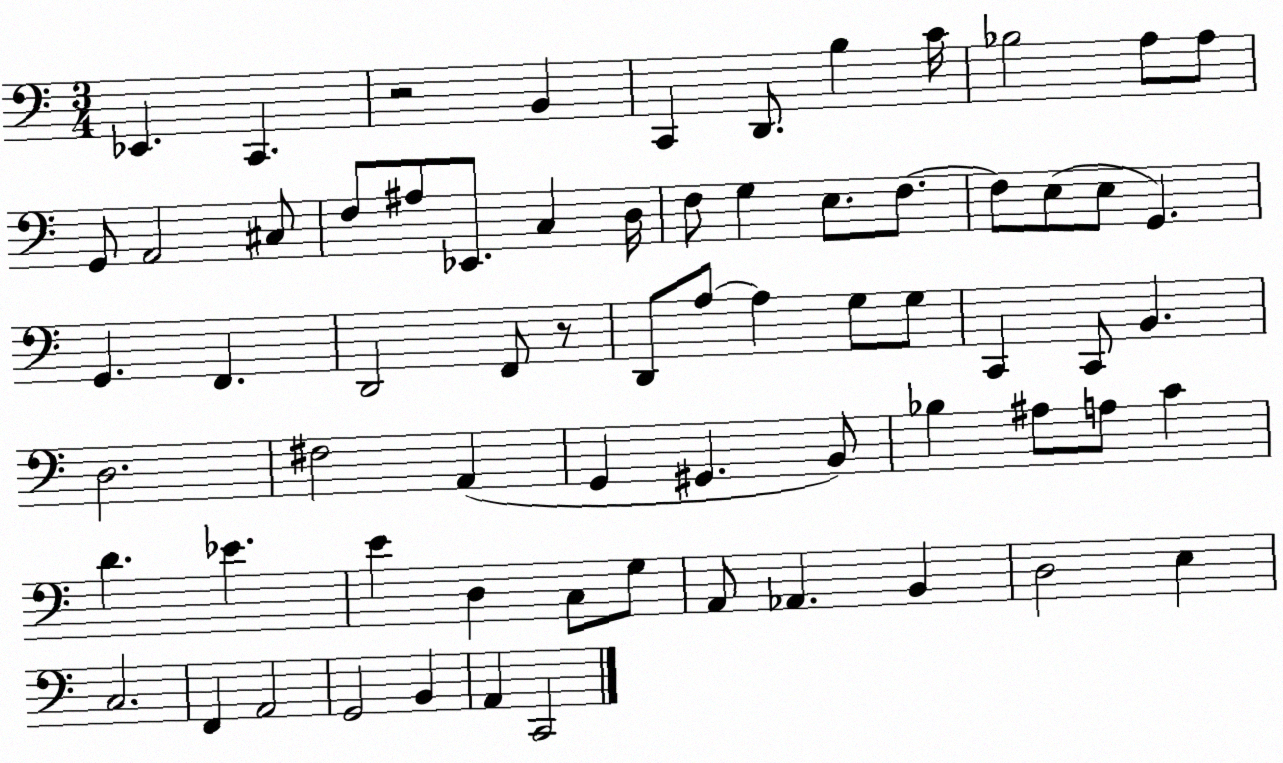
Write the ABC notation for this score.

X:1
T:
M:3/4
L:1/8
K:C clef=bass
_E,,3 C,,3 | z4 B,,2 | C,,2 D,,3/2 B,2 C/2 | _B,4 A, A, |
G,, A,,4 ^C, | F, ^A, _E,,3/2 C,2 D,/2 | F, G,2 E,3/2 F,3/2- | F, (E, E, G,,3) |
G,,3 F,,3 | D,,4 F,, z | D,, A,- A,2 G, G, | C,,2 C,, B,,3 |
D,6 | ^F,4 (A,,2 | G,,2 ^G,,3 B,,) | _B,2 ^A, =A, C2 |
D3 _E3 | E2 D,2 C, G, | A,, _A,,3 B,,2 | D,4 E,2 |
C,6 | F,,2 A,,4 | G,,4 B,,2 | A,,2 C,,4 |]